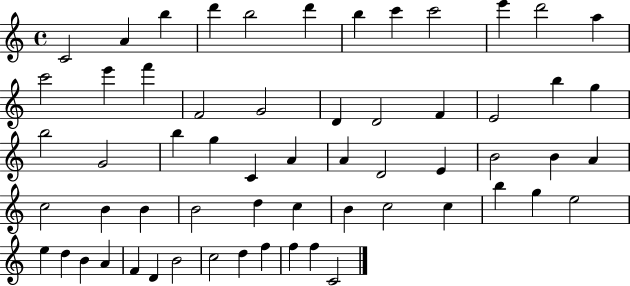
C4/h A4/q B5/q D6/q B5/h D6/q B5/q C6/q C6/h E6/q D6/h A5/q C6/h E6/q F6/q F4/h G4/h D4/q D4/h F4/q E4/h B5/q G5/q B5/h G4/h B5/q G5/q C4/q A4/q A4/q D4/h E4/q B4/h B4/q A4/q C5/h B4/q B4/q B4/h D5/q C5/q B4/q C5/h C5/q B5/q G5/q E5/h E5/q D5/q B4/q A4/q F4/q D4/q B4/h C5/h D5/q F5/q F5/q F5/q C4/h